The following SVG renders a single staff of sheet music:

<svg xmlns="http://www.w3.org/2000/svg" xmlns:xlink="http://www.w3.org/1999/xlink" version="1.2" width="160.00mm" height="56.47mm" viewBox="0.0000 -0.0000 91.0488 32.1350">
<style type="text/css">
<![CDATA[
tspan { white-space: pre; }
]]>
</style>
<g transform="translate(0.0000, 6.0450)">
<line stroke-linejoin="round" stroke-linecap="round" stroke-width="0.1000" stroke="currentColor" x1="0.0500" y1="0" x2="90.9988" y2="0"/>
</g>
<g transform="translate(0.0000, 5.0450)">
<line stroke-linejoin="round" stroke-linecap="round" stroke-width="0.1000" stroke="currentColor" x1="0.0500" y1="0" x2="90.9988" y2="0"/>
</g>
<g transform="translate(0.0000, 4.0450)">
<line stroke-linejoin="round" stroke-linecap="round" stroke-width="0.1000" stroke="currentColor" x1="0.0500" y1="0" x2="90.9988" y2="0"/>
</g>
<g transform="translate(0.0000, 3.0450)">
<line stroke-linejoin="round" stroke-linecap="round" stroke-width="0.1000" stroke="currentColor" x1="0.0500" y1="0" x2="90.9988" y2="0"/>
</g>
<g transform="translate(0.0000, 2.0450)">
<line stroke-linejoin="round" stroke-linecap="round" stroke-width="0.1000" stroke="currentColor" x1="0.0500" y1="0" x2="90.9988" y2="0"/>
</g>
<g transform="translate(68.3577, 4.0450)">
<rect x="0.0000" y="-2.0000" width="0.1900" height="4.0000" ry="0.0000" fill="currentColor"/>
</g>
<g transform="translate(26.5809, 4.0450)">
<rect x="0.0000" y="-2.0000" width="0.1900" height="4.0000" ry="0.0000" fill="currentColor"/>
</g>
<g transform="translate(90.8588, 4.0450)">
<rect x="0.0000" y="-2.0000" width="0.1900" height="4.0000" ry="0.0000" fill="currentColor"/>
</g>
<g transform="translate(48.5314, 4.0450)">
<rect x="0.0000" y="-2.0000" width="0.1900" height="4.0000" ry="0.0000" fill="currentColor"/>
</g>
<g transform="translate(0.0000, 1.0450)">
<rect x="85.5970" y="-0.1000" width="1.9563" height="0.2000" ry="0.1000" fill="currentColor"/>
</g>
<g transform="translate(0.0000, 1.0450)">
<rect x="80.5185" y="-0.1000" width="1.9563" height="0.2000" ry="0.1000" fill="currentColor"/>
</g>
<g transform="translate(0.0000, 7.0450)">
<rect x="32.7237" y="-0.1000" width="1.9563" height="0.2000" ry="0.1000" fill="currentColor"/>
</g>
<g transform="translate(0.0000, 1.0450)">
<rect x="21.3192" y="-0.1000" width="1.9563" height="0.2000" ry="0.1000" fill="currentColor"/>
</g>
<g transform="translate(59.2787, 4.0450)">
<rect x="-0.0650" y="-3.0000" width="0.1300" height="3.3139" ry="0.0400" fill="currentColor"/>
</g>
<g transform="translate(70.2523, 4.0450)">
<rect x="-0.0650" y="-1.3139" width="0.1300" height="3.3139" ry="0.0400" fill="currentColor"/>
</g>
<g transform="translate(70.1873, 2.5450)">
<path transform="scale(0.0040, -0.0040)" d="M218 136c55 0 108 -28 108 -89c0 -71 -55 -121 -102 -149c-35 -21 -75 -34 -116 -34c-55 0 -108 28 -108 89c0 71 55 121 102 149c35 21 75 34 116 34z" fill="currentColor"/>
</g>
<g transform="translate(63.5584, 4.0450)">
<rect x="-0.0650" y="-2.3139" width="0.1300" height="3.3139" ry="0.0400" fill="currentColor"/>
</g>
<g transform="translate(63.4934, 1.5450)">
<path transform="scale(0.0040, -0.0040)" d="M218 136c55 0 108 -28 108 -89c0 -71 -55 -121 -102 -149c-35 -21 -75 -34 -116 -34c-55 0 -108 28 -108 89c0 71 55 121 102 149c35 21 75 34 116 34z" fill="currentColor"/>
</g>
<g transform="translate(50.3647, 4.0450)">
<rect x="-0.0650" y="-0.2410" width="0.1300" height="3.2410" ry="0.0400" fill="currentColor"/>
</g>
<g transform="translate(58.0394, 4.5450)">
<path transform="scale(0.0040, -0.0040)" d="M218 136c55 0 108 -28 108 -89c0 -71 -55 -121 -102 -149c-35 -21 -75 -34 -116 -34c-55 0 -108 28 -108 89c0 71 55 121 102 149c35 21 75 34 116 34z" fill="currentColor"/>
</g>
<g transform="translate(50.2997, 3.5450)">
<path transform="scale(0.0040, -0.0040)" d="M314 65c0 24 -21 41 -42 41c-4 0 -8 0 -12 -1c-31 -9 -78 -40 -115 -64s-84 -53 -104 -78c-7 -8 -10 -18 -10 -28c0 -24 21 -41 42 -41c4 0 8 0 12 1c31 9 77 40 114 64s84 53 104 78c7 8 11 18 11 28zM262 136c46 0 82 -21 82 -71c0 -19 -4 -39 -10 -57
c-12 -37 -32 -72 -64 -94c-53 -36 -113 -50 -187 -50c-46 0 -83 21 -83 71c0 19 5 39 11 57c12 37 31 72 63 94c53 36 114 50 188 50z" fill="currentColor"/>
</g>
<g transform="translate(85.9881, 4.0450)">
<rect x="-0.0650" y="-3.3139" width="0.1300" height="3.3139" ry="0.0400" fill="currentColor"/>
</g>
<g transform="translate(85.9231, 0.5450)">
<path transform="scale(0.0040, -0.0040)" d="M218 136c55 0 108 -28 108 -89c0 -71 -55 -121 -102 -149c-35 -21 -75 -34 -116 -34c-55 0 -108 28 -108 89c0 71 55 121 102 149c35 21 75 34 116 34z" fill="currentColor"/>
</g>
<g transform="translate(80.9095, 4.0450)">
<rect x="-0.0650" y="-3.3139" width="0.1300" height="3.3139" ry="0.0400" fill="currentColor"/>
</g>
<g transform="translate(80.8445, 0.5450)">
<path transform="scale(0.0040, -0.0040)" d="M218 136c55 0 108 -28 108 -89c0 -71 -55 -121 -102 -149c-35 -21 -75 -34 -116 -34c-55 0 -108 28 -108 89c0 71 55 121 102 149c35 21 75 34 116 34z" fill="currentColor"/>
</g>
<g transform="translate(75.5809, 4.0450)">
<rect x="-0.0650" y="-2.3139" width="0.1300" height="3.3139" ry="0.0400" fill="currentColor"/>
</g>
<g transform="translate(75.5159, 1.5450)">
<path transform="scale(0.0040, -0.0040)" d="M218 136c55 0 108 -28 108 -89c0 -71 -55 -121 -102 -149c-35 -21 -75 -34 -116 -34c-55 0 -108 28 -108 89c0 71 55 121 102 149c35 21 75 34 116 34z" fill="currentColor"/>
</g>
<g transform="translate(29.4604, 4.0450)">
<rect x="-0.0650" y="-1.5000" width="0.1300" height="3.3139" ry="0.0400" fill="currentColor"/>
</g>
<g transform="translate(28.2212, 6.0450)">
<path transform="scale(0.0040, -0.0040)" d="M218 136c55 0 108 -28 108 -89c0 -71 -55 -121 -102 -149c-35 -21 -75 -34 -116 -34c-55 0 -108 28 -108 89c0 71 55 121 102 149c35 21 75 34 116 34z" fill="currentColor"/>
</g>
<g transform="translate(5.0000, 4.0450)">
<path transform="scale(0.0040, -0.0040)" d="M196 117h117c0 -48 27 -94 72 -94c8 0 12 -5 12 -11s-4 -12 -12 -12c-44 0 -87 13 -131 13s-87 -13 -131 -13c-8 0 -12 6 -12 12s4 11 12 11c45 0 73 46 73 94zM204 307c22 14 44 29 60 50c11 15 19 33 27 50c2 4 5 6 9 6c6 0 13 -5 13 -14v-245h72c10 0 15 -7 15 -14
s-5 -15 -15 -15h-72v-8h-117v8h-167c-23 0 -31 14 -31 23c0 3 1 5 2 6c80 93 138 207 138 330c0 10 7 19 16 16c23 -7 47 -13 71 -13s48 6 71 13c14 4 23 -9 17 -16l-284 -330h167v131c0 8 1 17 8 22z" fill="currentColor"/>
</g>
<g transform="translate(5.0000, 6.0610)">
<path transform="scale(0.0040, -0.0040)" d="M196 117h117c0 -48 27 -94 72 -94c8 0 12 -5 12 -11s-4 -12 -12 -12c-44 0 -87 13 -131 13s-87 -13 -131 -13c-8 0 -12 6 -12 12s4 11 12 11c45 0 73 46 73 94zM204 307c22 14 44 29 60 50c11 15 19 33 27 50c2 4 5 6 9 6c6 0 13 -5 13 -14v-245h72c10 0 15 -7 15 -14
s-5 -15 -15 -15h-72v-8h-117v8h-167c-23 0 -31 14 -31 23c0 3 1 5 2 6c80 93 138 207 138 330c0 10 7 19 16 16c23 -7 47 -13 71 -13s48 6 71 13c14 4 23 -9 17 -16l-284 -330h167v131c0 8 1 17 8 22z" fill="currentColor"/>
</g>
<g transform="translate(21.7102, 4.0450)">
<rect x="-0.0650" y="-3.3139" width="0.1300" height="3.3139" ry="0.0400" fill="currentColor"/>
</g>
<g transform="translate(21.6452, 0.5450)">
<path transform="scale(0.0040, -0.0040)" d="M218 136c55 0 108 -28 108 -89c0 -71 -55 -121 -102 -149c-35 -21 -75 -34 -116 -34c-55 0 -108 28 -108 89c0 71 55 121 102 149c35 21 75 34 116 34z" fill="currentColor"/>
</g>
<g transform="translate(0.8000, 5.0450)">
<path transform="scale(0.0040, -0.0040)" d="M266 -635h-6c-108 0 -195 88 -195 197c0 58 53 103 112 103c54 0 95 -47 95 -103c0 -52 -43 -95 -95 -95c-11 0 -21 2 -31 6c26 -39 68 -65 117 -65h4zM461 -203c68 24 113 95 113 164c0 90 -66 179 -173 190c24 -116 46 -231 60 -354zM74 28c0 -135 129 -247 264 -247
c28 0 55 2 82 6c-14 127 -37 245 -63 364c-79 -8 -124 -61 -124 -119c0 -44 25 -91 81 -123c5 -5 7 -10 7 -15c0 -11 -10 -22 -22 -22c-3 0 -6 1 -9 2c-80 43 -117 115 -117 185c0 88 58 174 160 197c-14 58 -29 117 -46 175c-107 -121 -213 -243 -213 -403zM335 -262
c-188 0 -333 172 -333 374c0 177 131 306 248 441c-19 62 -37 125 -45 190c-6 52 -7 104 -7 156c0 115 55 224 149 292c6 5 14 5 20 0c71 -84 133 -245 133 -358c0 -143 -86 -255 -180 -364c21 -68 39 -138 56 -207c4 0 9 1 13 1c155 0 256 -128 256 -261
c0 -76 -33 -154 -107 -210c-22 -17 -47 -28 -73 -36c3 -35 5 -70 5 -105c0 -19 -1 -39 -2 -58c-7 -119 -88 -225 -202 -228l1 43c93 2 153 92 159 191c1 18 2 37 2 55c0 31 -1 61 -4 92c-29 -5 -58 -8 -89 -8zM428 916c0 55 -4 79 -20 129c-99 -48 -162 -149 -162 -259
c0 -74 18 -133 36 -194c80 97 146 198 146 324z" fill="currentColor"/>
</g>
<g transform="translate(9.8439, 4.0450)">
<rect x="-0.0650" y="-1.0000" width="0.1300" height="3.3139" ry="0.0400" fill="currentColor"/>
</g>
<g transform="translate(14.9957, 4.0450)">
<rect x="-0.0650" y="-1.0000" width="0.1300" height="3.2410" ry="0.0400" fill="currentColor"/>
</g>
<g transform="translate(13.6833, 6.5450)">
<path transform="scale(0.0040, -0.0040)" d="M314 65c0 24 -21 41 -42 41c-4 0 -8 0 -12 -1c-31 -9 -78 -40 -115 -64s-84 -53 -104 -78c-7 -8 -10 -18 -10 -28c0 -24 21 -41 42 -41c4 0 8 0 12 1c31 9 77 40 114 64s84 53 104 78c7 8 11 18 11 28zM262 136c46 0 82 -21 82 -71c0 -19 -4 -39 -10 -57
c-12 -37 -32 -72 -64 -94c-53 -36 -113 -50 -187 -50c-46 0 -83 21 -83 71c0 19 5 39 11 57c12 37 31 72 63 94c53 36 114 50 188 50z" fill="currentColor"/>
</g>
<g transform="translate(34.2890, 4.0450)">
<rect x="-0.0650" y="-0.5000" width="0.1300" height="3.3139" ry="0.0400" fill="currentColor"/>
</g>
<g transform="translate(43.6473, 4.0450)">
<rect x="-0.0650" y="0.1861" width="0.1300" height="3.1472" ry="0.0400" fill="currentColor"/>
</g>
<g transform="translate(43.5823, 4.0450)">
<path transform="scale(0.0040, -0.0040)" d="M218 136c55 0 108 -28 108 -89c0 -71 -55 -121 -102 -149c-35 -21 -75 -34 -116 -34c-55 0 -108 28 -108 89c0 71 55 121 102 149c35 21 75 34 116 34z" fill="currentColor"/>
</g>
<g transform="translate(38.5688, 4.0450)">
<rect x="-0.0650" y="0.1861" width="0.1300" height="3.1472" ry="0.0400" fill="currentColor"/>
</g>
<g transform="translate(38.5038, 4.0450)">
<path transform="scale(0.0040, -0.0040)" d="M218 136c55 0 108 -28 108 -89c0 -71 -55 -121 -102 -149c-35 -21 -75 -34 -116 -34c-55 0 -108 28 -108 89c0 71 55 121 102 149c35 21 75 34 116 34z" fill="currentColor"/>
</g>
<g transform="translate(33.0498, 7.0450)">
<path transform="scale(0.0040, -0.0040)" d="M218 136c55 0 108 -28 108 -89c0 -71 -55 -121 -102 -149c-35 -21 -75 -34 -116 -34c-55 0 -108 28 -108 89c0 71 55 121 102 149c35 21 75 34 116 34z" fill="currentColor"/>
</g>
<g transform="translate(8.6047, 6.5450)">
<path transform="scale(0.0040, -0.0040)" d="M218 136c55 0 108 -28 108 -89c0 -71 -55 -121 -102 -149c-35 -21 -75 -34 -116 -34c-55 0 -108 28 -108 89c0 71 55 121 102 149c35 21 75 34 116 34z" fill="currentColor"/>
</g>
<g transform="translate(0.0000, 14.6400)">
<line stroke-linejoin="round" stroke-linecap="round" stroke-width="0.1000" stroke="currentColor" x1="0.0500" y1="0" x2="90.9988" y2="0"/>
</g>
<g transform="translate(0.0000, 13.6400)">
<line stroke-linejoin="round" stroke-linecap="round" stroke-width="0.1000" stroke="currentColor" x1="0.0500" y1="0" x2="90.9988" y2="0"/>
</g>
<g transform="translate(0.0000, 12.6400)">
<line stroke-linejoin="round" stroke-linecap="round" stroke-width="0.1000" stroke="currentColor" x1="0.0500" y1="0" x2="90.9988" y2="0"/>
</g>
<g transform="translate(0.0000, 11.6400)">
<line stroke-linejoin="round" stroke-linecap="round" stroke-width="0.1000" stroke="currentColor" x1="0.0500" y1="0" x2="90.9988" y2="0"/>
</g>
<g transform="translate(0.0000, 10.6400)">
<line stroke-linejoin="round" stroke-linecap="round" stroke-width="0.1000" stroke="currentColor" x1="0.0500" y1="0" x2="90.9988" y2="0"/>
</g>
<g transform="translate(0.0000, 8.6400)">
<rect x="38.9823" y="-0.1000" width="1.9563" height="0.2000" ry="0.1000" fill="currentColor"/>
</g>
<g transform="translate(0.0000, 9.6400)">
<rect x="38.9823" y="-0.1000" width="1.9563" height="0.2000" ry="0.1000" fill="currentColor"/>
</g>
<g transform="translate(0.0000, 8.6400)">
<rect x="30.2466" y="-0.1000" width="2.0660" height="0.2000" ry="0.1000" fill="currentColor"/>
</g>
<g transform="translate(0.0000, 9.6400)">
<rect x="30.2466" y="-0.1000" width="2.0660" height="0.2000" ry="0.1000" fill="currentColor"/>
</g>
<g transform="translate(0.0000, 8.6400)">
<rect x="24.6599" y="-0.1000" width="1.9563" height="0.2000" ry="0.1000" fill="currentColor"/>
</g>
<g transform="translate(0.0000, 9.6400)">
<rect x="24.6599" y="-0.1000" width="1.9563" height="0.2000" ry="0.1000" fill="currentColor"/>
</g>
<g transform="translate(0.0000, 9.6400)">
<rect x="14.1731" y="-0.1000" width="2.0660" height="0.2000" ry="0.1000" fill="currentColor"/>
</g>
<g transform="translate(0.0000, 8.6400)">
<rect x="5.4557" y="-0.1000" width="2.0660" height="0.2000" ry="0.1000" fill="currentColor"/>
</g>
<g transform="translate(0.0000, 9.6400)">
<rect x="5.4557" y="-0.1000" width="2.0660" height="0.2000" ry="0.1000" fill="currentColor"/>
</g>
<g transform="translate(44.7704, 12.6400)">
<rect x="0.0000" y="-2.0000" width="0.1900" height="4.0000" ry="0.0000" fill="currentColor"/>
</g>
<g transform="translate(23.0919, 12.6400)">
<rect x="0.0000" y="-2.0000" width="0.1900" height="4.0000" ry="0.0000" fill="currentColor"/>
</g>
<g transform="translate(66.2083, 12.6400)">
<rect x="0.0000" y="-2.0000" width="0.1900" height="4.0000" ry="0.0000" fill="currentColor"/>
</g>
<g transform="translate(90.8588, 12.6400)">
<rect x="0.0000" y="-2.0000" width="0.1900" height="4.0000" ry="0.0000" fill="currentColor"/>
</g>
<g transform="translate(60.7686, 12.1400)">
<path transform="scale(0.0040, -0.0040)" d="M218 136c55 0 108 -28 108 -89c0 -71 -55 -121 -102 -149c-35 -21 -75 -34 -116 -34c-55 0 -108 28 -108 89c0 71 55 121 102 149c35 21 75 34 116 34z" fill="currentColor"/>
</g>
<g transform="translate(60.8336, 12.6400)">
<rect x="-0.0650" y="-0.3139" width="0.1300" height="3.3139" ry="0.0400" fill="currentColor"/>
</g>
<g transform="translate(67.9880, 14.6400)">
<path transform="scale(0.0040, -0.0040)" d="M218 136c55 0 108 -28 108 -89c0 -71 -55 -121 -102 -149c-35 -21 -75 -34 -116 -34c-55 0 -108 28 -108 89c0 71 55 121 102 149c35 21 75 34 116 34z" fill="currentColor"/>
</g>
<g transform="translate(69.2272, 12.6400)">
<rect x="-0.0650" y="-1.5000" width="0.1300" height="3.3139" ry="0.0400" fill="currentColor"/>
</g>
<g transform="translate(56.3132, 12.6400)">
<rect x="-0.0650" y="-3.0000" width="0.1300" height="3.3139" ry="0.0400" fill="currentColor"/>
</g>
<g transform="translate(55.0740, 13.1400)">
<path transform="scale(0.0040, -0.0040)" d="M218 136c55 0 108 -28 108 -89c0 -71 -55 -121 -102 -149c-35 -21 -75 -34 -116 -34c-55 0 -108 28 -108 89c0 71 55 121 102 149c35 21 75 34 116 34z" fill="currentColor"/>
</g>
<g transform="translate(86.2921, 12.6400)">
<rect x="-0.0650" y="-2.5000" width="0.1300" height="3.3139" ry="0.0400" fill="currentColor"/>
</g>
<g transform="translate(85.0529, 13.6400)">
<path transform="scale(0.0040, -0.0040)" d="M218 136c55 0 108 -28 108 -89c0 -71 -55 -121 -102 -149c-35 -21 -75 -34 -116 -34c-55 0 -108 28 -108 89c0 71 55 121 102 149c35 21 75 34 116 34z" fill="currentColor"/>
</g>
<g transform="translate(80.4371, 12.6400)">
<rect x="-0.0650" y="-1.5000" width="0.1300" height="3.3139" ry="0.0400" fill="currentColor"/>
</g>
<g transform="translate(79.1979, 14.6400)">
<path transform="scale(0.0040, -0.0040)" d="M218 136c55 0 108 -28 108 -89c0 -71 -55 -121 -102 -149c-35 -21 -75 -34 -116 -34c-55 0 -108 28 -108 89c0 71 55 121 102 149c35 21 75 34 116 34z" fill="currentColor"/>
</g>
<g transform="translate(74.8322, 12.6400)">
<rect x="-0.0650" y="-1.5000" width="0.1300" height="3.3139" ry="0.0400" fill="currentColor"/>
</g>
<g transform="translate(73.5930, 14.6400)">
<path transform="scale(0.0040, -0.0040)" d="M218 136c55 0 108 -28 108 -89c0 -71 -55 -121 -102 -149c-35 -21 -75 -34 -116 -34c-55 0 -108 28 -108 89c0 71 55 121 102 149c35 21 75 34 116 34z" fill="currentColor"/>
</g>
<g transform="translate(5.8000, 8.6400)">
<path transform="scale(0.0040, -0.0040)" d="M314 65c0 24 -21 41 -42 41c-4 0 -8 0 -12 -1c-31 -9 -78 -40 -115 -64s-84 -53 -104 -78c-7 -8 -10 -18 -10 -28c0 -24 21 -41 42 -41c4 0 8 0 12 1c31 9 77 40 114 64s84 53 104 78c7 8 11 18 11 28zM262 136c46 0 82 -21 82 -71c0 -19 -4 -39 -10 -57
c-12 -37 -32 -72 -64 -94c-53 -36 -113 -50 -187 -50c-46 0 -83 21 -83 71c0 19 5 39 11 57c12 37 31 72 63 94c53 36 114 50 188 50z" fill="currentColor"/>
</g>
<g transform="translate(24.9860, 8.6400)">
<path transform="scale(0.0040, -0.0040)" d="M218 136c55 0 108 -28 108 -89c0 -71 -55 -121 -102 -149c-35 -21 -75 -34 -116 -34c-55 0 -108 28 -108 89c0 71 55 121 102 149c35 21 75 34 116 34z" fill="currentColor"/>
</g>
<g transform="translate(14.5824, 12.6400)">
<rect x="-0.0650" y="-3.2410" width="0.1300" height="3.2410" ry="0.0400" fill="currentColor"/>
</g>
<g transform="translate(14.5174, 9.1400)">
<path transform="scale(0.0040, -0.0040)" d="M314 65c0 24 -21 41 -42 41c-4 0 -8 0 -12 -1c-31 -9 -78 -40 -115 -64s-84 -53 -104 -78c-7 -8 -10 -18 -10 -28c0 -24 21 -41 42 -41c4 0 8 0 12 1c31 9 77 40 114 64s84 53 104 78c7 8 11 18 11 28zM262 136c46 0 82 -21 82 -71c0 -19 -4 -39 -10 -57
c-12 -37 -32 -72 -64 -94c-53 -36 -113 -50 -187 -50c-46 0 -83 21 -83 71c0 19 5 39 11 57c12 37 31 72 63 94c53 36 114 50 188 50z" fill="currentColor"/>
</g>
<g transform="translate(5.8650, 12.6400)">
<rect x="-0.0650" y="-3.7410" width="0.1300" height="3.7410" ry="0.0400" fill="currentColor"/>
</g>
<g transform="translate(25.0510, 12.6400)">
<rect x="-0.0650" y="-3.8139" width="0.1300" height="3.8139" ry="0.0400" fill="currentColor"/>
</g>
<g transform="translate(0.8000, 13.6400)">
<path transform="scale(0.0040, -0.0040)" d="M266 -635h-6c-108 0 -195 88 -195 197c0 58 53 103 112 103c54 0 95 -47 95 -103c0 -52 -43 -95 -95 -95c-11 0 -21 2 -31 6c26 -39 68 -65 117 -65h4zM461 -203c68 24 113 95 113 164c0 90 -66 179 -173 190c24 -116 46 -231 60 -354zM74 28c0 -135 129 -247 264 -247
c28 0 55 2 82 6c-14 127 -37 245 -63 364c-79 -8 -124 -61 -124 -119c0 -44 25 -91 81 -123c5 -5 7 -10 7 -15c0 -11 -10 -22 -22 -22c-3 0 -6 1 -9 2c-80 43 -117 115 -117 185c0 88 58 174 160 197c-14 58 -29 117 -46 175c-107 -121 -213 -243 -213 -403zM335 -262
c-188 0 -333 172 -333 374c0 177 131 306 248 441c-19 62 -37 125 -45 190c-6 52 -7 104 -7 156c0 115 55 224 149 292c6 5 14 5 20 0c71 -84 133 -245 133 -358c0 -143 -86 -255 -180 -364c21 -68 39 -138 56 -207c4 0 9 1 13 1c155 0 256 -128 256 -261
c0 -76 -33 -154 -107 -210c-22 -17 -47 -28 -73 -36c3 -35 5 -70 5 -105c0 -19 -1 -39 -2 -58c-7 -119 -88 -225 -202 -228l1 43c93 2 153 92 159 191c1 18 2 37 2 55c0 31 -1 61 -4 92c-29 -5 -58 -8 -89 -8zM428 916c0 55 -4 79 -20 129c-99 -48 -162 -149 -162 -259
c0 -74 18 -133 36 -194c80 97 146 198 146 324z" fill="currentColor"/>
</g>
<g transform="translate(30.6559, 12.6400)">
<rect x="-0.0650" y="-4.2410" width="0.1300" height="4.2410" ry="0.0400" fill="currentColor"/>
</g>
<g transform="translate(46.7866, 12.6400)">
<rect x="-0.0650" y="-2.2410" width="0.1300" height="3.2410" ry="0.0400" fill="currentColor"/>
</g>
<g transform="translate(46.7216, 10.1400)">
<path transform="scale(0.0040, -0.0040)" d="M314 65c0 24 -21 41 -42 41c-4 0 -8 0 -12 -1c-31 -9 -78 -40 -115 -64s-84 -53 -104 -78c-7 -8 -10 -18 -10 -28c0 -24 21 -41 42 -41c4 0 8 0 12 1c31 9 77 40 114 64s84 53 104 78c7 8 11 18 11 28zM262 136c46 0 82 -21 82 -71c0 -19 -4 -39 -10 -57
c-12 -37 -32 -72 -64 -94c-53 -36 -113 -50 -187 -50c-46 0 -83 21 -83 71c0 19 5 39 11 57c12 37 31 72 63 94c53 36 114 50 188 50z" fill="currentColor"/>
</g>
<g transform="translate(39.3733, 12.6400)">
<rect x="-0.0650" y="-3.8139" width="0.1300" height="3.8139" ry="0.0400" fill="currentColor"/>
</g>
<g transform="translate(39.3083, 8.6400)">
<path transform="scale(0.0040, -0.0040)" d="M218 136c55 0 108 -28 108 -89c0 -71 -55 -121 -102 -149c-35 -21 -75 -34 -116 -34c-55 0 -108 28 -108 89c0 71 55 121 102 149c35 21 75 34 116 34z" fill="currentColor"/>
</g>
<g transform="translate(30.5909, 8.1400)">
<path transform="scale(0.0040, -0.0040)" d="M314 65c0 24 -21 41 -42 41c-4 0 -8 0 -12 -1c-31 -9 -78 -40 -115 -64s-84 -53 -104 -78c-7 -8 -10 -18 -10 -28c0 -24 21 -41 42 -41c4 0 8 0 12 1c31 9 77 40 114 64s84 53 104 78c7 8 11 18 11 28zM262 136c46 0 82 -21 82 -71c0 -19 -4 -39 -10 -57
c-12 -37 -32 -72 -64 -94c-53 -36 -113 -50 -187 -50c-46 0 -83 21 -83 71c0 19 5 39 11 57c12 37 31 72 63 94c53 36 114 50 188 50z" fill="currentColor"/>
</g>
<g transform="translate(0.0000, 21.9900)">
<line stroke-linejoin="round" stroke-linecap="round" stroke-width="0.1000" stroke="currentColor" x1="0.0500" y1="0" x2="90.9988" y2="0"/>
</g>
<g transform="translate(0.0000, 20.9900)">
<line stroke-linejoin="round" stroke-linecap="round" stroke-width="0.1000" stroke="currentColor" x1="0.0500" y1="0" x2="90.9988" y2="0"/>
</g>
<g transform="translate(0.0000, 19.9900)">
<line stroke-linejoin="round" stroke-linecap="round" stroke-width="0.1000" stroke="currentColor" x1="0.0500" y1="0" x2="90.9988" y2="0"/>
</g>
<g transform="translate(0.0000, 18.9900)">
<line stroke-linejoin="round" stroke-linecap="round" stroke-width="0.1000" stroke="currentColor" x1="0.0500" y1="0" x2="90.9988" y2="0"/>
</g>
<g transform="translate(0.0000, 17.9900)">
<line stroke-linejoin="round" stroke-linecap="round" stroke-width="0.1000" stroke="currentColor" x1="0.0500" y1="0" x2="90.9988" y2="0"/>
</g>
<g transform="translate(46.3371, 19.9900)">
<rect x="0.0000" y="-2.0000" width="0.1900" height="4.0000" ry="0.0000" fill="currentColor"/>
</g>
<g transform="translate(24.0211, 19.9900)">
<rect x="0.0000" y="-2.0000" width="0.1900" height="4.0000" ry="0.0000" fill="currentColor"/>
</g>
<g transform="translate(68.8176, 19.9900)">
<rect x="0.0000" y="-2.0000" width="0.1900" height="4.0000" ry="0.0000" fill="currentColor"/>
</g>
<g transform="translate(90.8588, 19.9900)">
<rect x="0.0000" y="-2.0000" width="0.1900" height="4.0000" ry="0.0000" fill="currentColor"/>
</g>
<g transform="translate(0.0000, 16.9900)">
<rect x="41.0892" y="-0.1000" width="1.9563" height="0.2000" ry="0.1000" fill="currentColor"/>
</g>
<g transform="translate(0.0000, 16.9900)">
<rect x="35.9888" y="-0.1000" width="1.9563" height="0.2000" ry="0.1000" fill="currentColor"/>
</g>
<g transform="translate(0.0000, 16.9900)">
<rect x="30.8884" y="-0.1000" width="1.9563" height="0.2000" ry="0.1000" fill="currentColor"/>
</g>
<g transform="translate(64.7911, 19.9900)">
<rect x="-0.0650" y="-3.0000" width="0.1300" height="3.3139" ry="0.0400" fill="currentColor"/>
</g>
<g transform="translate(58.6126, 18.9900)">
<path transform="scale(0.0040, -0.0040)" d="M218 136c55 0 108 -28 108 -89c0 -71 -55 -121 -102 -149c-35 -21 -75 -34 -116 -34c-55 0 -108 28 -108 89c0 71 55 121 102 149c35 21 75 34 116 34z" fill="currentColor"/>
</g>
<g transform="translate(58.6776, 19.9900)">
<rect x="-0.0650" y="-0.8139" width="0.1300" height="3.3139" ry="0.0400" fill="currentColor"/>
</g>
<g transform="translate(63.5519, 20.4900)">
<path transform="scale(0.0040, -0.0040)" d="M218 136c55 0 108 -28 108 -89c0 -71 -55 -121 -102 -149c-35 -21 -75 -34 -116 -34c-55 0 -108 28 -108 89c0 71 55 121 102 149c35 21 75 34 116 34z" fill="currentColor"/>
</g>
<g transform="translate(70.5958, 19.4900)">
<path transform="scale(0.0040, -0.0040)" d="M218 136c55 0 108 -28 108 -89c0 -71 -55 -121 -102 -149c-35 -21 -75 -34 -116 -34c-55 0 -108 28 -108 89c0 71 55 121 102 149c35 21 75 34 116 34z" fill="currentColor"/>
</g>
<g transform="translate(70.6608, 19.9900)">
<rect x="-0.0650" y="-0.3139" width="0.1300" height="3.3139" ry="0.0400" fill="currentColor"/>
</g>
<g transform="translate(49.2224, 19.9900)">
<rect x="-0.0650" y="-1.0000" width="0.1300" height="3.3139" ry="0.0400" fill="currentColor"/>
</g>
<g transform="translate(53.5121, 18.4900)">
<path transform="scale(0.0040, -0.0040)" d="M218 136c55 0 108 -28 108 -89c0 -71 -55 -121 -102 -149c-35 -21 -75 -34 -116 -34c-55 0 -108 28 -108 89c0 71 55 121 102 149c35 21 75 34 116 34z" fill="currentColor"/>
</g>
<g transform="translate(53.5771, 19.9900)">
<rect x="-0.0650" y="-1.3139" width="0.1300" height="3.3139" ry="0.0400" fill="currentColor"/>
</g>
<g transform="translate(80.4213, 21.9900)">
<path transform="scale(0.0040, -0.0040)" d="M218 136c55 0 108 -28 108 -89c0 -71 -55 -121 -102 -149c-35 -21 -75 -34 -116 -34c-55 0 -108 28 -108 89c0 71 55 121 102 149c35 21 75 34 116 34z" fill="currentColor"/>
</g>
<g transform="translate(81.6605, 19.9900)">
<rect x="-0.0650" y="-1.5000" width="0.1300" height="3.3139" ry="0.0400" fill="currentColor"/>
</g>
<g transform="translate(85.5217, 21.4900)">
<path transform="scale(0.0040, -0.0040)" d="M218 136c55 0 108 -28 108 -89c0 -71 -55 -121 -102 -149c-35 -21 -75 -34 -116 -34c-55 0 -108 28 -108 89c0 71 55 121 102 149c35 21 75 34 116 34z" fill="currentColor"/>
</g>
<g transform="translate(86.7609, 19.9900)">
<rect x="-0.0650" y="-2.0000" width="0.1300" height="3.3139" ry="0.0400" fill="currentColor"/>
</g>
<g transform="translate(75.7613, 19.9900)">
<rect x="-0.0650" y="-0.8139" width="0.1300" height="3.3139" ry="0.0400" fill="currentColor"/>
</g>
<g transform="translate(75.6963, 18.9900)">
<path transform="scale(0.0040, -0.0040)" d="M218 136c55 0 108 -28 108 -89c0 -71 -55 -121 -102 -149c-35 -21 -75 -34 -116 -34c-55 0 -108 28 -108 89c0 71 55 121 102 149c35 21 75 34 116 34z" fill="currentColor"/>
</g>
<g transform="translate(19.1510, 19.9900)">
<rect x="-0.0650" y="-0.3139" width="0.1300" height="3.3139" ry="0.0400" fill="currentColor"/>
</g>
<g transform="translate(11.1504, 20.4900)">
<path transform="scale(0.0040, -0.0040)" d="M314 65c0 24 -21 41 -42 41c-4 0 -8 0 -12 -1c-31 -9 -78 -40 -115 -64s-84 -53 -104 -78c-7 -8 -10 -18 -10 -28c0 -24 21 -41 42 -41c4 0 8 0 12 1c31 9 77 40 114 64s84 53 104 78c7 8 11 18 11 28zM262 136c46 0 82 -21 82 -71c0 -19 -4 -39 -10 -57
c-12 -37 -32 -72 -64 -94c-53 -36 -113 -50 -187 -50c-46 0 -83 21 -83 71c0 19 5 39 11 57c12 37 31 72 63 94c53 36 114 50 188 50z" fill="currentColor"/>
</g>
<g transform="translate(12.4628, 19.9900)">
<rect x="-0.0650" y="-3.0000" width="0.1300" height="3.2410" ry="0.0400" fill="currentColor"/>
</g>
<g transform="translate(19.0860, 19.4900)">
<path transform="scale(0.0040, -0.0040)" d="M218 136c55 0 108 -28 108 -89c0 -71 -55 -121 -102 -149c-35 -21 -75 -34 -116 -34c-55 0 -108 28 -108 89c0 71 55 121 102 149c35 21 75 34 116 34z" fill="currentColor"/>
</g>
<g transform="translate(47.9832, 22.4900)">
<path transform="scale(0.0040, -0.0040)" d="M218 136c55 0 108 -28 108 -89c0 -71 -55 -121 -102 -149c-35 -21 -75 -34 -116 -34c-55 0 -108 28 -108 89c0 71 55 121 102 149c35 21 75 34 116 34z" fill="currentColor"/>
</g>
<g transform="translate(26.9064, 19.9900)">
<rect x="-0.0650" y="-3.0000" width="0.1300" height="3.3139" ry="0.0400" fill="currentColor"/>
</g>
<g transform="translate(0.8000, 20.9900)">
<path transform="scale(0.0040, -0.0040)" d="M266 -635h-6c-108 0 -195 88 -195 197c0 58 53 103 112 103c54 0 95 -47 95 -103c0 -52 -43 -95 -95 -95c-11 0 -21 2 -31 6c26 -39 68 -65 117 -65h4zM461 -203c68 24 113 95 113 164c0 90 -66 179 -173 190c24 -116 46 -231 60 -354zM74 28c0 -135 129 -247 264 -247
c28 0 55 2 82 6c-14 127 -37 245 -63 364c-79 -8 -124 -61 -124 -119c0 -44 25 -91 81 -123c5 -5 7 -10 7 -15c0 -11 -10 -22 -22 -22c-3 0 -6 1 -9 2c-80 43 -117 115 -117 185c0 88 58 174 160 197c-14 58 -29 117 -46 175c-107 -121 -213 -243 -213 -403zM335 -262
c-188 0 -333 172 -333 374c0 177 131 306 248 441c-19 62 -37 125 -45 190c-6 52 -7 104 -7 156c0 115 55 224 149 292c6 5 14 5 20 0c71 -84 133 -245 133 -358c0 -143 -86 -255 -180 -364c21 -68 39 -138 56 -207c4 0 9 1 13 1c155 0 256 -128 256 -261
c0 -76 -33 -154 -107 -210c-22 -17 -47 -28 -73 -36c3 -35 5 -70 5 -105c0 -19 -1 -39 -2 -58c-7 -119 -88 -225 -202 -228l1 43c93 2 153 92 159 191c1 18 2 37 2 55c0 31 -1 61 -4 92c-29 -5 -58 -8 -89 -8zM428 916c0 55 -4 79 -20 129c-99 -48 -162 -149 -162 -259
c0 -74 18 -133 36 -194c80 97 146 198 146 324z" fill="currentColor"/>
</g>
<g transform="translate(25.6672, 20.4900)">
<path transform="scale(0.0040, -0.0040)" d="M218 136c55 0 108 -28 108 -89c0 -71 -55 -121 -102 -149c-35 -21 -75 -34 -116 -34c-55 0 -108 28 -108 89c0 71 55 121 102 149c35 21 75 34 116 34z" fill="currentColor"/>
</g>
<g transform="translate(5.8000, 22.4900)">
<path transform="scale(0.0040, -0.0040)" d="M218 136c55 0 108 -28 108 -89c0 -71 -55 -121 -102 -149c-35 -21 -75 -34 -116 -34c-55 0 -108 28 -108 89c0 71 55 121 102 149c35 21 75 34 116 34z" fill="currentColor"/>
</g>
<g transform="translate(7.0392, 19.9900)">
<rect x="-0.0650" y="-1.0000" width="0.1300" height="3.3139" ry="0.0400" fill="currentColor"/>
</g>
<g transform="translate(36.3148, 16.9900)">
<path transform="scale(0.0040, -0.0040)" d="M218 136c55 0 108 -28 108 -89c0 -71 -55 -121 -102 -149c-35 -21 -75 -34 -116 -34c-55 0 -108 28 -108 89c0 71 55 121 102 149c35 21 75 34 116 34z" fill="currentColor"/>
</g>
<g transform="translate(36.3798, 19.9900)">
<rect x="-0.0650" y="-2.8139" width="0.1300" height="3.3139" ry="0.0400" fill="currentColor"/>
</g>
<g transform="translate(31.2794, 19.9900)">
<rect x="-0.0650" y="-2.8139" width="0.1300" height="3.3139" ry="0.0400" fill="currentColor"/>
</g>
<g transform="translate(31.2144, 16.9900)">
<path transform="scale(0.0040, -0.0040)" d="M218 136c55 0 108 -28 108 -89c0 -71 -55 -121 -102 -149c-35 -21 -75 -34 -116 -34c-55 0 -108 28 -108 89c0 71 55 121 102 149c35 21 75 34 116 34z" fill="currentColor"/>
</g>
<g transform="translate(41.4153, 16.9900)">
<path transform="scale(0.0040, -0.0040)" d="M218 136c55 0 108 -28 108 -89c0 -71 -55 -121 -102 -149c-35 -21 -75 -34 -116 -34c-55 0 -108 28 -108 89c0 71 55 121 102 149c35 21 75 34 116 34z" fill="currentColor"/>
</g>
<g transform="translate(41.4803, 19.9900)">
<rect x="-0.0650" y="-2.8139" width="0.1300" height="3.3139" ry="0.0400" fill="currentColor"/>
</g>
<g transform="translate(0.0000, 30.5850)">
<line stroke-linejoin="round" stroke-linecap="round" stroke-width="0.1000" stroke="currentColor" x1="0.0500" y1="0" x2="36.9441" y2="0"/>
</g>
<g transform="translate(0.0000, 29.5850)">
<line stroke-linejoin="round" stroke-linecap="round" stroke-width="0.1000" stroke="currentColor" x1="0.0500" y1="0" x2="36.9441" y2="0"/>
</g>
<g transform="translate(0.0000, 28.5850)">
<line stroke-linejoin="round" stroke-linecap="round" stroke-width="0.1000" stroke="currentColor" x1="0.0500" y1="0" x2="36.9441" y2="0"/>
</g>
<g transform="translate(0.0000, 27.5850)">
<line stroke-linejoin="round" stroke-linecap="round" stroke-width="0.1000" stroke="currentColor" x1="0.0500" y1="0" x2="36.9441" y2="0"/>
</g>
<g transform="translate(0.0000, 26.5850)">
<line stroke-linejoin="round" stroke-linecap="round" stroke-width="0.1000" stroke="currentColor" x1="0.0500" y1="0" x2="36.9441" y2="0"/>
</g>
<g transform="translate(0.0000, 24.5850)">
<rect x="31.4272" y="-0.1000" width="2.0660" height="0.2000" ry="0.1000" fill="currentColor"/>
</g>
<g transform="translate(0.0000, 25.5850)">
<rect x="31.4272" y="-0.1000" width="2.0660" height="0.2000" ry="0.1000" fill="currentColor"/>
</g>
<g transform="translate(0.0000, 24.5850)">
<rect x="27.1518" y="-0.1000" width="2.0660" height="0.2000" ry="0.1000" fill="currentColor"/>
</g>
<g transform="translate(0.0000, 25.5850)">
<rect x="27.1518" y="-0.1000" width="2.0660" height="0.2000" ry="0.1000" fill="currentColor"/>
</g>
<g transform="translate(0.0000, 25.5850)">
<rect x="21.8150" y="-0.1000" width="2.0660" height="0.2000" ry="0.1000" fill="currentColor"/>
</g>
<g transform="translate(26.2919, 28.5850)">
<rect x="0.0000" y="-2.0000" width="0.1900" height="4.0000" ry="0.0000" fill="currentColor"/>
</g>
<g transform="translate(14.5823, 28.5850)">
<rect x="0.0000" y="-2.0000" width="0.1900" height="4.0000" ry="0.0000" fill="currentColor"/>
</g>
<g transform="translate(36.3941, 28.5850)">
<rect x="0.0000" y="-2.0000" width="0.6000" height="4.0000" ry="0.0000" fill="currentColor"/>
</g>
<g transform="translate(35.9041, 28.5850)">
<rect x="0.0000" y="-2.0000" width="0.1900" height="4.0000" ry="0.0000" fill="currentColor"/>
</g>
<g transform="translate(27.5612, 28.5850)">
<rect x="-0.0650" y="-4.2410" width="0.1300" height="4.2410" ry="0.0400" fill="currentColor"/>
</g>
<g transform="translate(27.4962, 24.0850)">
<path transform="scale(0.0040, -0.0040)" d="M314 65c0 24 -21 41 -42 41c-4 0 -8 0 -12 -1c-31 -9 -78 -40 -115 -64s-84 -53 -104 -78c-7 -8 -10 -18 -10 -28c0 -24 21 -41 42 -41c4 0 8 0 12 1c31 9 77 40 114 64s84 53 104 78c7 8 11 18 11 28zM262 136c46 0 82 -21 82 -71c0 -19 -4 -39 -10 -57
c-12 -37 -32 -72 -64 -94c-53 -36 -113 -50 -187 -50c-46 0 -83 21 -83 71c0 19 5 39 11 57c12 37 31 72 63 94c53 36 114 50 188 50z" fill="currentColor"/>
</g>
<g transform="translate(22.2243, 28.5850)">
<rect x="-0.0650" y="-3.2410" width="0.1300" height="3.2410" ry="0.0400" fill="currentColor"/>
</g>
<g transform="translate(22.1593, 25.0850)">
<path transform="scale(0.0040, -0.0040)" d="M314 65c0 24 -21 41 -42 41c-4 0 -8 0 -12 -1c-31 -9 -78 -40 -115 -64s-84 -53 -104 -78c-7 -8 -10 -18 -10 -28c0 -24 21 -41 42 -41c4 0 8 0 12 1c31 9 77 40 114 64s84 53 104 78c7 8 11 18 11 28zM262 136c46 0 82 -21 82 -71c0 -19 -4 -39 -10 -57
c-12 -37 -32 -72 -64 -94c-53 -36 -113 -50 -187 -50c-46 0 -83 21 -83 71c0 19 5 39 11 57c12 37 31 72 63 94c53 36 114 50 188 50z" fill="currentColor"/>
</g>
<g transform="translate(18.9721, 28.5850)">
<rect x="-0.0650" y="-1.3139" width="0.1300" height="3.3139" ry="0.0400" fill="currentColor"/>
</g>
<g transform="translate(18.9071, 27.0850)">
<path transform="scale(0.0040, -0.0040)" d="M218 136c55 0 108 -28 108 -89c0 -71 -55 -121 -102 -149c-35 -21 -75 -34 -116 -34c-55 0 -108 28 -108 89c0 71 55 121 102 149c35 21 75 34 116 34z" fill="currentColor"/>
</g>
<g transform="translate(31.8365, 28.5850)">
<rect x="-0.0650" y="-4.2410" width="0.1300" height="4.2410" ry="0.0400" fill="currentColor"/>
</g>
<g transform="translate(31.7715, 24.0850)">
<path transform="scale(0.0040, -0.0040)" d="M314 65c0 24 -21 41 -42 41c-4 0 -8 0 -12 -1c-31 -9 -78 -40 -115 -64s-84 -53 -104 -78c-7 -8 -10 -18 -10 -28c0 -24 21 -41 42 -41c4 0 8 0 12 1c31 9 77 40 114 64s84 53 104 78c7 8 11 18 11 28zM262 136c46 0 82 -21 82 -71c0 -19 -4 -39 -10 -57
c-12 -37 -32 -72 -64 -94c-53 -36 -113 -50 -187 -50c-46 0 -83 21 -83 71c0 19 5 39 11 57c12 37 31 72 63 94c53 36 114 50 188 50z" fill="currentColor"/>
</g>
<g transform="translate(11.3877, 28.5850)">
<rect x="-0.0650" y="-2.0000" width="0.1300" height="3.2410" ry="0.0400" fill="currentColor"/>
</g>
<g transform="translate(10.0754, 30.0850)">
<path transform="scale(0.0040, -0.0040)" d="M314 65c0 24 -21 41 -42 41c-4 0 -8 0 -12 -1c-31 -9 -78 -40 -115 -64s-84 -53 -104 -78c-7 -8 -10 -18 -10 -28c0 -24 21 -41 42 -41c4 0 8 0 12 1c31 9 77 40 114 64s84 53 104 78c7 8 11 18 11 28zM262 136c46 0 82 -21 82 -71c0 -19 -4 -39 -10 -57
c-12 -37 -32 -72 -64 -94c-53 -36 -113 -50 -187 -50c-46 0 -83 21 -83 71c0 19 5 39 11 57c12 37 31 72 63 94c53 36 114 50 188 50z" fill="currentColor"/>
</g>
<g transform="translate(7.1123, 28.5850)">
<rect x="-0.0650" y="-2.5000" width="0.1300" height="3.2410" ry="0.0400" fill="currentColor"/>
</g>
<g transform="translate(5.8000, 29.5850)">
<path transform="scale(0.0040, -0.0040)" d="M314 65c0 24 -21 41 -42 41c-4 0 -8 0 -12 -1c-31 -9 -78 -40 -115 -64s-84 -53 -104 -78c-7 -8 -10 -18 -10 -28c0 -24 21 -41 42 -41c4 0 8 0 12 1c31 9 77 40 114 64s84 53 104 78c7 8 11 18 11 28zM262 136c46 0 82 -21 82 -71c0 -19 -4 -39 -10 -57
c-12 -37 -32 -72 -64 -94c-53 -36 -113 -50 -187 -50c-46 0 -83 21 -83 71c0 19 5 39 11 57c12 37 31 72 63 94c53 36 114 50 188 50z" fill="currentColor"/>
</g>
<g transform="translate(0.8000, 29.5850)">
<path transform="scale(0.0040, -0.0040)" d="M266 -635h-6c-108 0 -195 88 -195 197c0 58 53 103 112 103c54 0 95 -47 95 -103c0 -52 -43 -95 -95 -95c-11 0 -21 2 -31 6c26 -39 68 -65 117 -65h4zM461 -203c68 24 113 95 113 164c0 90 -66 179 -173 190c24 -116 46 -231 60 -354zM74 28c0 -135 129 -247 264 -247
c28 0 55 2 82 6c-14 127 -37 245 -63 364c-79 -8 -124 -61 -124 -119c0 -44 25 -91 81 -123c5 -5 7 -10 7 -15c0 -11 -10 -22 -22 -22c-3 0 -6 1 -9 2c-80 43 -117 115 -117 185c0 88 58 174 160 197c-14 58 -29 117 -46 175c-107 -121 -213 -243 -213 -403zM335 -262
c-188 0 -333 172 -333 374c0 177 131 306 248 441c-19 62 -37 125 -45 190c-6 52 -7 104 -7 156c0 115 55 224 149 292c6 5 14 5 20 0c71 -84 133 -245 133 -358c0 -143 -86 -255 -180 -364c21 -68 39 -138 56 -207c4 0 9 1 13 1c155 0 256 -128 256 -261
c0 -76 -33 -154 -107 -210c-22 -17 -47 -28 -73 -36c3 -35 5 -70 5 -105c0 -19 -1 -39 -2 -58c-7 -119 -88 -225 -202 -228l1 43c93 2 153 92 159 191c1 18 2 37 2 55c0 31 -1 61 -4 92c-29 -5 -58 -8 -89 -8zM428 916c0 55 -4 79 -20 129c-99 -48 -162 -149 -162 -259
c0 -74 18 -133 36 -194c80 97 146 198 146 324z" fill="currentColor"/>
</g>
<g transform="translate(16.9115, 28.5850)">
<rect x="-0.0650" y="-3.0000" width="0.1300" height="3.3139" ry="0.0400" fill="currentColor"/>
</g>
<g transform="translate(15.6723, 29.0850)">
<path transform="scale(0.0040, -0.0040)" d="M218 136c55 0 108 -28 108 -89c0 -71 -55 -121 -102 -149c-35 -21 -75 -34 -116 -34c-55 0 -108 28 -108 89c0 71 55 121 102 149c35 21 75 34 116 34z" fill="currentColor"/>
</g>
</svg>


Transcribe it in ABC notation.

X:1
T:
M:4/4
L:1/8
K:C
D2 D4 b2 | E2 C2 B2 B2 | c4 A2 g2 | e2 g2 b2 b2 |
c'4 b4 | c'2 d'4 c'2 | g4 A2 c2 | E2 E2 E2 G2 |
D2 A4 c2 | A2 a2 a2 a2 | D2 e2 d2 A2 | c2 d2 E2 F2 |
G4 F4 | A2 e2 b4 | d'4 d'4 |]